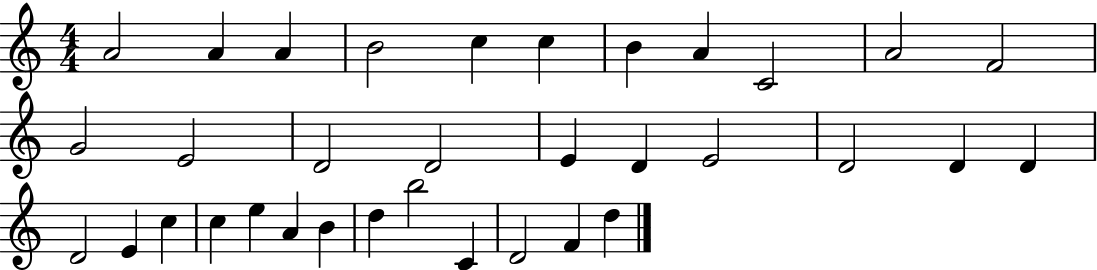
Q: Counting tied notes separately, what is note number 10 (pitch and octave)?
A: A4